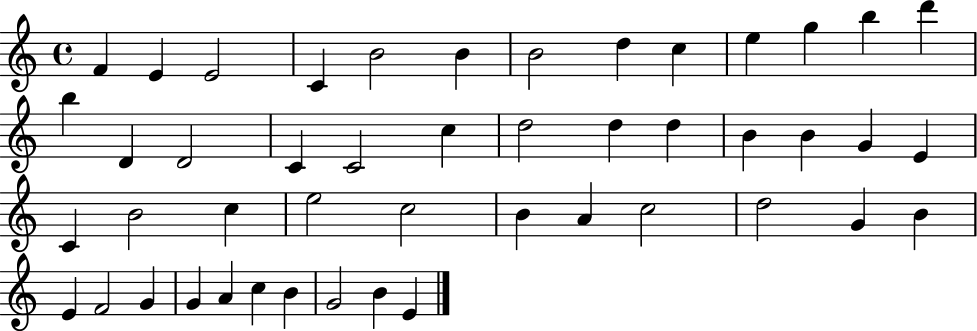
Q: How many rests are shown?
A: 0